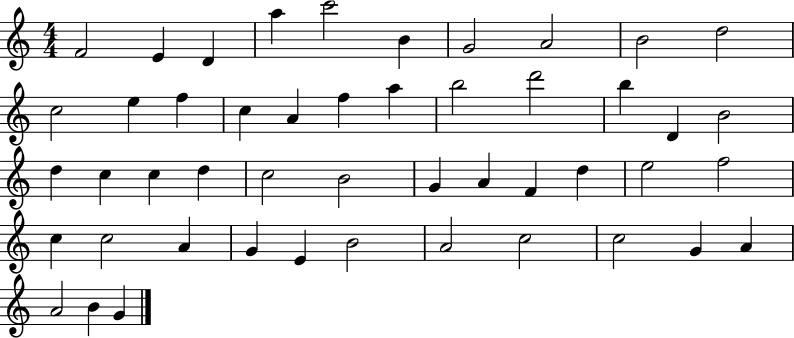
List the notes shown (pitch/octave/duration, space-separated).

F4/h E4/q D4/q A5/q C6/h B4/q G4/h A4/h B4/h D5/h C5/h E5/q F5/q C5/q A4/q F5/q A5/q B5/h D6/h B5/q D4/q B4/h D5/q C5/q C5/q D5/q C5/h B4/h G4/q A4/q F4/q D5/q E5/h F5/h C5/q C5/h A4/q G4/q E4/q B4/h A4/h C5/h C5/h G4/q A4/q A4/h B4/q G4/q